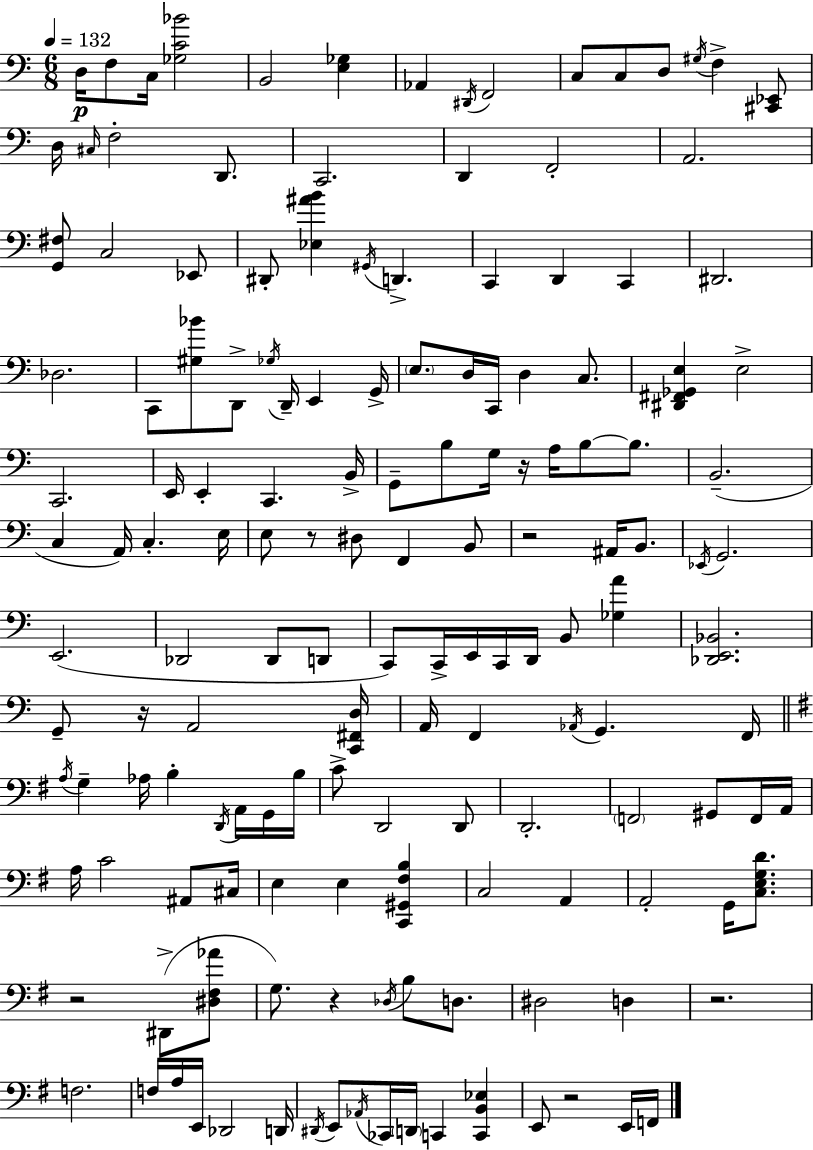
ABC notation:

X:1
T:
M:6/8
L:1/8
Q:1/4=132
K:C clef=bass
!p!D,/2 F, C,/2 [_G,C_B]4 | B,,4 [E,_G,]2 | _A,,2 {/^D,,/2} F,,4 | C, C, D, {/^G,/2} !accent!F,2 [^C,,_E,,] |
D,/2 {^C,/2} .F,4 D,,3/2 | C,,6 | D,,2 .F,,4 | A,,6 |
[G,,^F,] C,4 _E,, | .^D,, [_E,^AB]2 {/^G,,/2} !accent!=D,,3 | C,,2 D,,2 C,,2 | ^D,,6 |
_D,6 | C,, [^G,_B] !accent!D,, {/_G,/2} !tenuto!D,,/2 E,,2 !accent!=G,,/2 | E,3/2 D,/2 C,,/2 D,2 C,3/2 | [^D,,^F,,_G,,E,]2 !accent!E,4 |
C,,6 | E,,/2 .E,,2 C,,3 !accent!B,,/2 | !tenuto!G,, B, G,/2 z/2 A,/2 B,- B,3/2 | (!tenuto!B,,6 |
C,2 A,,/2) .C,3 E,/2 | E, z ^D, F,,2 B,, | z4 ^A,,/2 B,,3/2 | {/_E,,/2} G,,6 |
(E,,6 | _D,,4 _D,, =D,, | C,,) !accent!C,,/2 E,,/2 C,,/2 D,,/2 B,, [_G,A]2 | [_D,,E,,_B,,]6 |
!tenuto!G,, z/2 A,,4 [C,,^F,,D,]/2 | A,,/2 F,,2 {/_A,,/2} G,,3 F,,/2 ||
K:G clef=bass
{/A,/2} !tenuto!G,2 _A,/2 .B,2 {/D,,/2} =A,,/2 G,,/2 B,/2 | !accent!C D,,4 D,, | .D,,6 | =F,,4 ^G,, =F,,/2 A,,/2 |
A,/2 C4 ^A,, ^C,/2 | E,2 E,2 [C,,^G,,F,B,]2 | C,4 A,,2 | .A,,4 G,,/2 [C,E,G,D]3/2 |
z4 (!accent!^D,, [^D,F,_A] | G,3/2) z2 {/_D,/2} B, =D,3/2 | ^D,4 =D,2 | z6 |
=F,6 | =F,/2 A,/2 E,,/2 _D,,4 =D,,/2 | {/^D,,/2} E,, {/_A,,/2} _C,,/2 =D,,/2 =C,,2 [=C,,B,,_E,]2 | E,, z4 E,,/2 =F,,/2 |]